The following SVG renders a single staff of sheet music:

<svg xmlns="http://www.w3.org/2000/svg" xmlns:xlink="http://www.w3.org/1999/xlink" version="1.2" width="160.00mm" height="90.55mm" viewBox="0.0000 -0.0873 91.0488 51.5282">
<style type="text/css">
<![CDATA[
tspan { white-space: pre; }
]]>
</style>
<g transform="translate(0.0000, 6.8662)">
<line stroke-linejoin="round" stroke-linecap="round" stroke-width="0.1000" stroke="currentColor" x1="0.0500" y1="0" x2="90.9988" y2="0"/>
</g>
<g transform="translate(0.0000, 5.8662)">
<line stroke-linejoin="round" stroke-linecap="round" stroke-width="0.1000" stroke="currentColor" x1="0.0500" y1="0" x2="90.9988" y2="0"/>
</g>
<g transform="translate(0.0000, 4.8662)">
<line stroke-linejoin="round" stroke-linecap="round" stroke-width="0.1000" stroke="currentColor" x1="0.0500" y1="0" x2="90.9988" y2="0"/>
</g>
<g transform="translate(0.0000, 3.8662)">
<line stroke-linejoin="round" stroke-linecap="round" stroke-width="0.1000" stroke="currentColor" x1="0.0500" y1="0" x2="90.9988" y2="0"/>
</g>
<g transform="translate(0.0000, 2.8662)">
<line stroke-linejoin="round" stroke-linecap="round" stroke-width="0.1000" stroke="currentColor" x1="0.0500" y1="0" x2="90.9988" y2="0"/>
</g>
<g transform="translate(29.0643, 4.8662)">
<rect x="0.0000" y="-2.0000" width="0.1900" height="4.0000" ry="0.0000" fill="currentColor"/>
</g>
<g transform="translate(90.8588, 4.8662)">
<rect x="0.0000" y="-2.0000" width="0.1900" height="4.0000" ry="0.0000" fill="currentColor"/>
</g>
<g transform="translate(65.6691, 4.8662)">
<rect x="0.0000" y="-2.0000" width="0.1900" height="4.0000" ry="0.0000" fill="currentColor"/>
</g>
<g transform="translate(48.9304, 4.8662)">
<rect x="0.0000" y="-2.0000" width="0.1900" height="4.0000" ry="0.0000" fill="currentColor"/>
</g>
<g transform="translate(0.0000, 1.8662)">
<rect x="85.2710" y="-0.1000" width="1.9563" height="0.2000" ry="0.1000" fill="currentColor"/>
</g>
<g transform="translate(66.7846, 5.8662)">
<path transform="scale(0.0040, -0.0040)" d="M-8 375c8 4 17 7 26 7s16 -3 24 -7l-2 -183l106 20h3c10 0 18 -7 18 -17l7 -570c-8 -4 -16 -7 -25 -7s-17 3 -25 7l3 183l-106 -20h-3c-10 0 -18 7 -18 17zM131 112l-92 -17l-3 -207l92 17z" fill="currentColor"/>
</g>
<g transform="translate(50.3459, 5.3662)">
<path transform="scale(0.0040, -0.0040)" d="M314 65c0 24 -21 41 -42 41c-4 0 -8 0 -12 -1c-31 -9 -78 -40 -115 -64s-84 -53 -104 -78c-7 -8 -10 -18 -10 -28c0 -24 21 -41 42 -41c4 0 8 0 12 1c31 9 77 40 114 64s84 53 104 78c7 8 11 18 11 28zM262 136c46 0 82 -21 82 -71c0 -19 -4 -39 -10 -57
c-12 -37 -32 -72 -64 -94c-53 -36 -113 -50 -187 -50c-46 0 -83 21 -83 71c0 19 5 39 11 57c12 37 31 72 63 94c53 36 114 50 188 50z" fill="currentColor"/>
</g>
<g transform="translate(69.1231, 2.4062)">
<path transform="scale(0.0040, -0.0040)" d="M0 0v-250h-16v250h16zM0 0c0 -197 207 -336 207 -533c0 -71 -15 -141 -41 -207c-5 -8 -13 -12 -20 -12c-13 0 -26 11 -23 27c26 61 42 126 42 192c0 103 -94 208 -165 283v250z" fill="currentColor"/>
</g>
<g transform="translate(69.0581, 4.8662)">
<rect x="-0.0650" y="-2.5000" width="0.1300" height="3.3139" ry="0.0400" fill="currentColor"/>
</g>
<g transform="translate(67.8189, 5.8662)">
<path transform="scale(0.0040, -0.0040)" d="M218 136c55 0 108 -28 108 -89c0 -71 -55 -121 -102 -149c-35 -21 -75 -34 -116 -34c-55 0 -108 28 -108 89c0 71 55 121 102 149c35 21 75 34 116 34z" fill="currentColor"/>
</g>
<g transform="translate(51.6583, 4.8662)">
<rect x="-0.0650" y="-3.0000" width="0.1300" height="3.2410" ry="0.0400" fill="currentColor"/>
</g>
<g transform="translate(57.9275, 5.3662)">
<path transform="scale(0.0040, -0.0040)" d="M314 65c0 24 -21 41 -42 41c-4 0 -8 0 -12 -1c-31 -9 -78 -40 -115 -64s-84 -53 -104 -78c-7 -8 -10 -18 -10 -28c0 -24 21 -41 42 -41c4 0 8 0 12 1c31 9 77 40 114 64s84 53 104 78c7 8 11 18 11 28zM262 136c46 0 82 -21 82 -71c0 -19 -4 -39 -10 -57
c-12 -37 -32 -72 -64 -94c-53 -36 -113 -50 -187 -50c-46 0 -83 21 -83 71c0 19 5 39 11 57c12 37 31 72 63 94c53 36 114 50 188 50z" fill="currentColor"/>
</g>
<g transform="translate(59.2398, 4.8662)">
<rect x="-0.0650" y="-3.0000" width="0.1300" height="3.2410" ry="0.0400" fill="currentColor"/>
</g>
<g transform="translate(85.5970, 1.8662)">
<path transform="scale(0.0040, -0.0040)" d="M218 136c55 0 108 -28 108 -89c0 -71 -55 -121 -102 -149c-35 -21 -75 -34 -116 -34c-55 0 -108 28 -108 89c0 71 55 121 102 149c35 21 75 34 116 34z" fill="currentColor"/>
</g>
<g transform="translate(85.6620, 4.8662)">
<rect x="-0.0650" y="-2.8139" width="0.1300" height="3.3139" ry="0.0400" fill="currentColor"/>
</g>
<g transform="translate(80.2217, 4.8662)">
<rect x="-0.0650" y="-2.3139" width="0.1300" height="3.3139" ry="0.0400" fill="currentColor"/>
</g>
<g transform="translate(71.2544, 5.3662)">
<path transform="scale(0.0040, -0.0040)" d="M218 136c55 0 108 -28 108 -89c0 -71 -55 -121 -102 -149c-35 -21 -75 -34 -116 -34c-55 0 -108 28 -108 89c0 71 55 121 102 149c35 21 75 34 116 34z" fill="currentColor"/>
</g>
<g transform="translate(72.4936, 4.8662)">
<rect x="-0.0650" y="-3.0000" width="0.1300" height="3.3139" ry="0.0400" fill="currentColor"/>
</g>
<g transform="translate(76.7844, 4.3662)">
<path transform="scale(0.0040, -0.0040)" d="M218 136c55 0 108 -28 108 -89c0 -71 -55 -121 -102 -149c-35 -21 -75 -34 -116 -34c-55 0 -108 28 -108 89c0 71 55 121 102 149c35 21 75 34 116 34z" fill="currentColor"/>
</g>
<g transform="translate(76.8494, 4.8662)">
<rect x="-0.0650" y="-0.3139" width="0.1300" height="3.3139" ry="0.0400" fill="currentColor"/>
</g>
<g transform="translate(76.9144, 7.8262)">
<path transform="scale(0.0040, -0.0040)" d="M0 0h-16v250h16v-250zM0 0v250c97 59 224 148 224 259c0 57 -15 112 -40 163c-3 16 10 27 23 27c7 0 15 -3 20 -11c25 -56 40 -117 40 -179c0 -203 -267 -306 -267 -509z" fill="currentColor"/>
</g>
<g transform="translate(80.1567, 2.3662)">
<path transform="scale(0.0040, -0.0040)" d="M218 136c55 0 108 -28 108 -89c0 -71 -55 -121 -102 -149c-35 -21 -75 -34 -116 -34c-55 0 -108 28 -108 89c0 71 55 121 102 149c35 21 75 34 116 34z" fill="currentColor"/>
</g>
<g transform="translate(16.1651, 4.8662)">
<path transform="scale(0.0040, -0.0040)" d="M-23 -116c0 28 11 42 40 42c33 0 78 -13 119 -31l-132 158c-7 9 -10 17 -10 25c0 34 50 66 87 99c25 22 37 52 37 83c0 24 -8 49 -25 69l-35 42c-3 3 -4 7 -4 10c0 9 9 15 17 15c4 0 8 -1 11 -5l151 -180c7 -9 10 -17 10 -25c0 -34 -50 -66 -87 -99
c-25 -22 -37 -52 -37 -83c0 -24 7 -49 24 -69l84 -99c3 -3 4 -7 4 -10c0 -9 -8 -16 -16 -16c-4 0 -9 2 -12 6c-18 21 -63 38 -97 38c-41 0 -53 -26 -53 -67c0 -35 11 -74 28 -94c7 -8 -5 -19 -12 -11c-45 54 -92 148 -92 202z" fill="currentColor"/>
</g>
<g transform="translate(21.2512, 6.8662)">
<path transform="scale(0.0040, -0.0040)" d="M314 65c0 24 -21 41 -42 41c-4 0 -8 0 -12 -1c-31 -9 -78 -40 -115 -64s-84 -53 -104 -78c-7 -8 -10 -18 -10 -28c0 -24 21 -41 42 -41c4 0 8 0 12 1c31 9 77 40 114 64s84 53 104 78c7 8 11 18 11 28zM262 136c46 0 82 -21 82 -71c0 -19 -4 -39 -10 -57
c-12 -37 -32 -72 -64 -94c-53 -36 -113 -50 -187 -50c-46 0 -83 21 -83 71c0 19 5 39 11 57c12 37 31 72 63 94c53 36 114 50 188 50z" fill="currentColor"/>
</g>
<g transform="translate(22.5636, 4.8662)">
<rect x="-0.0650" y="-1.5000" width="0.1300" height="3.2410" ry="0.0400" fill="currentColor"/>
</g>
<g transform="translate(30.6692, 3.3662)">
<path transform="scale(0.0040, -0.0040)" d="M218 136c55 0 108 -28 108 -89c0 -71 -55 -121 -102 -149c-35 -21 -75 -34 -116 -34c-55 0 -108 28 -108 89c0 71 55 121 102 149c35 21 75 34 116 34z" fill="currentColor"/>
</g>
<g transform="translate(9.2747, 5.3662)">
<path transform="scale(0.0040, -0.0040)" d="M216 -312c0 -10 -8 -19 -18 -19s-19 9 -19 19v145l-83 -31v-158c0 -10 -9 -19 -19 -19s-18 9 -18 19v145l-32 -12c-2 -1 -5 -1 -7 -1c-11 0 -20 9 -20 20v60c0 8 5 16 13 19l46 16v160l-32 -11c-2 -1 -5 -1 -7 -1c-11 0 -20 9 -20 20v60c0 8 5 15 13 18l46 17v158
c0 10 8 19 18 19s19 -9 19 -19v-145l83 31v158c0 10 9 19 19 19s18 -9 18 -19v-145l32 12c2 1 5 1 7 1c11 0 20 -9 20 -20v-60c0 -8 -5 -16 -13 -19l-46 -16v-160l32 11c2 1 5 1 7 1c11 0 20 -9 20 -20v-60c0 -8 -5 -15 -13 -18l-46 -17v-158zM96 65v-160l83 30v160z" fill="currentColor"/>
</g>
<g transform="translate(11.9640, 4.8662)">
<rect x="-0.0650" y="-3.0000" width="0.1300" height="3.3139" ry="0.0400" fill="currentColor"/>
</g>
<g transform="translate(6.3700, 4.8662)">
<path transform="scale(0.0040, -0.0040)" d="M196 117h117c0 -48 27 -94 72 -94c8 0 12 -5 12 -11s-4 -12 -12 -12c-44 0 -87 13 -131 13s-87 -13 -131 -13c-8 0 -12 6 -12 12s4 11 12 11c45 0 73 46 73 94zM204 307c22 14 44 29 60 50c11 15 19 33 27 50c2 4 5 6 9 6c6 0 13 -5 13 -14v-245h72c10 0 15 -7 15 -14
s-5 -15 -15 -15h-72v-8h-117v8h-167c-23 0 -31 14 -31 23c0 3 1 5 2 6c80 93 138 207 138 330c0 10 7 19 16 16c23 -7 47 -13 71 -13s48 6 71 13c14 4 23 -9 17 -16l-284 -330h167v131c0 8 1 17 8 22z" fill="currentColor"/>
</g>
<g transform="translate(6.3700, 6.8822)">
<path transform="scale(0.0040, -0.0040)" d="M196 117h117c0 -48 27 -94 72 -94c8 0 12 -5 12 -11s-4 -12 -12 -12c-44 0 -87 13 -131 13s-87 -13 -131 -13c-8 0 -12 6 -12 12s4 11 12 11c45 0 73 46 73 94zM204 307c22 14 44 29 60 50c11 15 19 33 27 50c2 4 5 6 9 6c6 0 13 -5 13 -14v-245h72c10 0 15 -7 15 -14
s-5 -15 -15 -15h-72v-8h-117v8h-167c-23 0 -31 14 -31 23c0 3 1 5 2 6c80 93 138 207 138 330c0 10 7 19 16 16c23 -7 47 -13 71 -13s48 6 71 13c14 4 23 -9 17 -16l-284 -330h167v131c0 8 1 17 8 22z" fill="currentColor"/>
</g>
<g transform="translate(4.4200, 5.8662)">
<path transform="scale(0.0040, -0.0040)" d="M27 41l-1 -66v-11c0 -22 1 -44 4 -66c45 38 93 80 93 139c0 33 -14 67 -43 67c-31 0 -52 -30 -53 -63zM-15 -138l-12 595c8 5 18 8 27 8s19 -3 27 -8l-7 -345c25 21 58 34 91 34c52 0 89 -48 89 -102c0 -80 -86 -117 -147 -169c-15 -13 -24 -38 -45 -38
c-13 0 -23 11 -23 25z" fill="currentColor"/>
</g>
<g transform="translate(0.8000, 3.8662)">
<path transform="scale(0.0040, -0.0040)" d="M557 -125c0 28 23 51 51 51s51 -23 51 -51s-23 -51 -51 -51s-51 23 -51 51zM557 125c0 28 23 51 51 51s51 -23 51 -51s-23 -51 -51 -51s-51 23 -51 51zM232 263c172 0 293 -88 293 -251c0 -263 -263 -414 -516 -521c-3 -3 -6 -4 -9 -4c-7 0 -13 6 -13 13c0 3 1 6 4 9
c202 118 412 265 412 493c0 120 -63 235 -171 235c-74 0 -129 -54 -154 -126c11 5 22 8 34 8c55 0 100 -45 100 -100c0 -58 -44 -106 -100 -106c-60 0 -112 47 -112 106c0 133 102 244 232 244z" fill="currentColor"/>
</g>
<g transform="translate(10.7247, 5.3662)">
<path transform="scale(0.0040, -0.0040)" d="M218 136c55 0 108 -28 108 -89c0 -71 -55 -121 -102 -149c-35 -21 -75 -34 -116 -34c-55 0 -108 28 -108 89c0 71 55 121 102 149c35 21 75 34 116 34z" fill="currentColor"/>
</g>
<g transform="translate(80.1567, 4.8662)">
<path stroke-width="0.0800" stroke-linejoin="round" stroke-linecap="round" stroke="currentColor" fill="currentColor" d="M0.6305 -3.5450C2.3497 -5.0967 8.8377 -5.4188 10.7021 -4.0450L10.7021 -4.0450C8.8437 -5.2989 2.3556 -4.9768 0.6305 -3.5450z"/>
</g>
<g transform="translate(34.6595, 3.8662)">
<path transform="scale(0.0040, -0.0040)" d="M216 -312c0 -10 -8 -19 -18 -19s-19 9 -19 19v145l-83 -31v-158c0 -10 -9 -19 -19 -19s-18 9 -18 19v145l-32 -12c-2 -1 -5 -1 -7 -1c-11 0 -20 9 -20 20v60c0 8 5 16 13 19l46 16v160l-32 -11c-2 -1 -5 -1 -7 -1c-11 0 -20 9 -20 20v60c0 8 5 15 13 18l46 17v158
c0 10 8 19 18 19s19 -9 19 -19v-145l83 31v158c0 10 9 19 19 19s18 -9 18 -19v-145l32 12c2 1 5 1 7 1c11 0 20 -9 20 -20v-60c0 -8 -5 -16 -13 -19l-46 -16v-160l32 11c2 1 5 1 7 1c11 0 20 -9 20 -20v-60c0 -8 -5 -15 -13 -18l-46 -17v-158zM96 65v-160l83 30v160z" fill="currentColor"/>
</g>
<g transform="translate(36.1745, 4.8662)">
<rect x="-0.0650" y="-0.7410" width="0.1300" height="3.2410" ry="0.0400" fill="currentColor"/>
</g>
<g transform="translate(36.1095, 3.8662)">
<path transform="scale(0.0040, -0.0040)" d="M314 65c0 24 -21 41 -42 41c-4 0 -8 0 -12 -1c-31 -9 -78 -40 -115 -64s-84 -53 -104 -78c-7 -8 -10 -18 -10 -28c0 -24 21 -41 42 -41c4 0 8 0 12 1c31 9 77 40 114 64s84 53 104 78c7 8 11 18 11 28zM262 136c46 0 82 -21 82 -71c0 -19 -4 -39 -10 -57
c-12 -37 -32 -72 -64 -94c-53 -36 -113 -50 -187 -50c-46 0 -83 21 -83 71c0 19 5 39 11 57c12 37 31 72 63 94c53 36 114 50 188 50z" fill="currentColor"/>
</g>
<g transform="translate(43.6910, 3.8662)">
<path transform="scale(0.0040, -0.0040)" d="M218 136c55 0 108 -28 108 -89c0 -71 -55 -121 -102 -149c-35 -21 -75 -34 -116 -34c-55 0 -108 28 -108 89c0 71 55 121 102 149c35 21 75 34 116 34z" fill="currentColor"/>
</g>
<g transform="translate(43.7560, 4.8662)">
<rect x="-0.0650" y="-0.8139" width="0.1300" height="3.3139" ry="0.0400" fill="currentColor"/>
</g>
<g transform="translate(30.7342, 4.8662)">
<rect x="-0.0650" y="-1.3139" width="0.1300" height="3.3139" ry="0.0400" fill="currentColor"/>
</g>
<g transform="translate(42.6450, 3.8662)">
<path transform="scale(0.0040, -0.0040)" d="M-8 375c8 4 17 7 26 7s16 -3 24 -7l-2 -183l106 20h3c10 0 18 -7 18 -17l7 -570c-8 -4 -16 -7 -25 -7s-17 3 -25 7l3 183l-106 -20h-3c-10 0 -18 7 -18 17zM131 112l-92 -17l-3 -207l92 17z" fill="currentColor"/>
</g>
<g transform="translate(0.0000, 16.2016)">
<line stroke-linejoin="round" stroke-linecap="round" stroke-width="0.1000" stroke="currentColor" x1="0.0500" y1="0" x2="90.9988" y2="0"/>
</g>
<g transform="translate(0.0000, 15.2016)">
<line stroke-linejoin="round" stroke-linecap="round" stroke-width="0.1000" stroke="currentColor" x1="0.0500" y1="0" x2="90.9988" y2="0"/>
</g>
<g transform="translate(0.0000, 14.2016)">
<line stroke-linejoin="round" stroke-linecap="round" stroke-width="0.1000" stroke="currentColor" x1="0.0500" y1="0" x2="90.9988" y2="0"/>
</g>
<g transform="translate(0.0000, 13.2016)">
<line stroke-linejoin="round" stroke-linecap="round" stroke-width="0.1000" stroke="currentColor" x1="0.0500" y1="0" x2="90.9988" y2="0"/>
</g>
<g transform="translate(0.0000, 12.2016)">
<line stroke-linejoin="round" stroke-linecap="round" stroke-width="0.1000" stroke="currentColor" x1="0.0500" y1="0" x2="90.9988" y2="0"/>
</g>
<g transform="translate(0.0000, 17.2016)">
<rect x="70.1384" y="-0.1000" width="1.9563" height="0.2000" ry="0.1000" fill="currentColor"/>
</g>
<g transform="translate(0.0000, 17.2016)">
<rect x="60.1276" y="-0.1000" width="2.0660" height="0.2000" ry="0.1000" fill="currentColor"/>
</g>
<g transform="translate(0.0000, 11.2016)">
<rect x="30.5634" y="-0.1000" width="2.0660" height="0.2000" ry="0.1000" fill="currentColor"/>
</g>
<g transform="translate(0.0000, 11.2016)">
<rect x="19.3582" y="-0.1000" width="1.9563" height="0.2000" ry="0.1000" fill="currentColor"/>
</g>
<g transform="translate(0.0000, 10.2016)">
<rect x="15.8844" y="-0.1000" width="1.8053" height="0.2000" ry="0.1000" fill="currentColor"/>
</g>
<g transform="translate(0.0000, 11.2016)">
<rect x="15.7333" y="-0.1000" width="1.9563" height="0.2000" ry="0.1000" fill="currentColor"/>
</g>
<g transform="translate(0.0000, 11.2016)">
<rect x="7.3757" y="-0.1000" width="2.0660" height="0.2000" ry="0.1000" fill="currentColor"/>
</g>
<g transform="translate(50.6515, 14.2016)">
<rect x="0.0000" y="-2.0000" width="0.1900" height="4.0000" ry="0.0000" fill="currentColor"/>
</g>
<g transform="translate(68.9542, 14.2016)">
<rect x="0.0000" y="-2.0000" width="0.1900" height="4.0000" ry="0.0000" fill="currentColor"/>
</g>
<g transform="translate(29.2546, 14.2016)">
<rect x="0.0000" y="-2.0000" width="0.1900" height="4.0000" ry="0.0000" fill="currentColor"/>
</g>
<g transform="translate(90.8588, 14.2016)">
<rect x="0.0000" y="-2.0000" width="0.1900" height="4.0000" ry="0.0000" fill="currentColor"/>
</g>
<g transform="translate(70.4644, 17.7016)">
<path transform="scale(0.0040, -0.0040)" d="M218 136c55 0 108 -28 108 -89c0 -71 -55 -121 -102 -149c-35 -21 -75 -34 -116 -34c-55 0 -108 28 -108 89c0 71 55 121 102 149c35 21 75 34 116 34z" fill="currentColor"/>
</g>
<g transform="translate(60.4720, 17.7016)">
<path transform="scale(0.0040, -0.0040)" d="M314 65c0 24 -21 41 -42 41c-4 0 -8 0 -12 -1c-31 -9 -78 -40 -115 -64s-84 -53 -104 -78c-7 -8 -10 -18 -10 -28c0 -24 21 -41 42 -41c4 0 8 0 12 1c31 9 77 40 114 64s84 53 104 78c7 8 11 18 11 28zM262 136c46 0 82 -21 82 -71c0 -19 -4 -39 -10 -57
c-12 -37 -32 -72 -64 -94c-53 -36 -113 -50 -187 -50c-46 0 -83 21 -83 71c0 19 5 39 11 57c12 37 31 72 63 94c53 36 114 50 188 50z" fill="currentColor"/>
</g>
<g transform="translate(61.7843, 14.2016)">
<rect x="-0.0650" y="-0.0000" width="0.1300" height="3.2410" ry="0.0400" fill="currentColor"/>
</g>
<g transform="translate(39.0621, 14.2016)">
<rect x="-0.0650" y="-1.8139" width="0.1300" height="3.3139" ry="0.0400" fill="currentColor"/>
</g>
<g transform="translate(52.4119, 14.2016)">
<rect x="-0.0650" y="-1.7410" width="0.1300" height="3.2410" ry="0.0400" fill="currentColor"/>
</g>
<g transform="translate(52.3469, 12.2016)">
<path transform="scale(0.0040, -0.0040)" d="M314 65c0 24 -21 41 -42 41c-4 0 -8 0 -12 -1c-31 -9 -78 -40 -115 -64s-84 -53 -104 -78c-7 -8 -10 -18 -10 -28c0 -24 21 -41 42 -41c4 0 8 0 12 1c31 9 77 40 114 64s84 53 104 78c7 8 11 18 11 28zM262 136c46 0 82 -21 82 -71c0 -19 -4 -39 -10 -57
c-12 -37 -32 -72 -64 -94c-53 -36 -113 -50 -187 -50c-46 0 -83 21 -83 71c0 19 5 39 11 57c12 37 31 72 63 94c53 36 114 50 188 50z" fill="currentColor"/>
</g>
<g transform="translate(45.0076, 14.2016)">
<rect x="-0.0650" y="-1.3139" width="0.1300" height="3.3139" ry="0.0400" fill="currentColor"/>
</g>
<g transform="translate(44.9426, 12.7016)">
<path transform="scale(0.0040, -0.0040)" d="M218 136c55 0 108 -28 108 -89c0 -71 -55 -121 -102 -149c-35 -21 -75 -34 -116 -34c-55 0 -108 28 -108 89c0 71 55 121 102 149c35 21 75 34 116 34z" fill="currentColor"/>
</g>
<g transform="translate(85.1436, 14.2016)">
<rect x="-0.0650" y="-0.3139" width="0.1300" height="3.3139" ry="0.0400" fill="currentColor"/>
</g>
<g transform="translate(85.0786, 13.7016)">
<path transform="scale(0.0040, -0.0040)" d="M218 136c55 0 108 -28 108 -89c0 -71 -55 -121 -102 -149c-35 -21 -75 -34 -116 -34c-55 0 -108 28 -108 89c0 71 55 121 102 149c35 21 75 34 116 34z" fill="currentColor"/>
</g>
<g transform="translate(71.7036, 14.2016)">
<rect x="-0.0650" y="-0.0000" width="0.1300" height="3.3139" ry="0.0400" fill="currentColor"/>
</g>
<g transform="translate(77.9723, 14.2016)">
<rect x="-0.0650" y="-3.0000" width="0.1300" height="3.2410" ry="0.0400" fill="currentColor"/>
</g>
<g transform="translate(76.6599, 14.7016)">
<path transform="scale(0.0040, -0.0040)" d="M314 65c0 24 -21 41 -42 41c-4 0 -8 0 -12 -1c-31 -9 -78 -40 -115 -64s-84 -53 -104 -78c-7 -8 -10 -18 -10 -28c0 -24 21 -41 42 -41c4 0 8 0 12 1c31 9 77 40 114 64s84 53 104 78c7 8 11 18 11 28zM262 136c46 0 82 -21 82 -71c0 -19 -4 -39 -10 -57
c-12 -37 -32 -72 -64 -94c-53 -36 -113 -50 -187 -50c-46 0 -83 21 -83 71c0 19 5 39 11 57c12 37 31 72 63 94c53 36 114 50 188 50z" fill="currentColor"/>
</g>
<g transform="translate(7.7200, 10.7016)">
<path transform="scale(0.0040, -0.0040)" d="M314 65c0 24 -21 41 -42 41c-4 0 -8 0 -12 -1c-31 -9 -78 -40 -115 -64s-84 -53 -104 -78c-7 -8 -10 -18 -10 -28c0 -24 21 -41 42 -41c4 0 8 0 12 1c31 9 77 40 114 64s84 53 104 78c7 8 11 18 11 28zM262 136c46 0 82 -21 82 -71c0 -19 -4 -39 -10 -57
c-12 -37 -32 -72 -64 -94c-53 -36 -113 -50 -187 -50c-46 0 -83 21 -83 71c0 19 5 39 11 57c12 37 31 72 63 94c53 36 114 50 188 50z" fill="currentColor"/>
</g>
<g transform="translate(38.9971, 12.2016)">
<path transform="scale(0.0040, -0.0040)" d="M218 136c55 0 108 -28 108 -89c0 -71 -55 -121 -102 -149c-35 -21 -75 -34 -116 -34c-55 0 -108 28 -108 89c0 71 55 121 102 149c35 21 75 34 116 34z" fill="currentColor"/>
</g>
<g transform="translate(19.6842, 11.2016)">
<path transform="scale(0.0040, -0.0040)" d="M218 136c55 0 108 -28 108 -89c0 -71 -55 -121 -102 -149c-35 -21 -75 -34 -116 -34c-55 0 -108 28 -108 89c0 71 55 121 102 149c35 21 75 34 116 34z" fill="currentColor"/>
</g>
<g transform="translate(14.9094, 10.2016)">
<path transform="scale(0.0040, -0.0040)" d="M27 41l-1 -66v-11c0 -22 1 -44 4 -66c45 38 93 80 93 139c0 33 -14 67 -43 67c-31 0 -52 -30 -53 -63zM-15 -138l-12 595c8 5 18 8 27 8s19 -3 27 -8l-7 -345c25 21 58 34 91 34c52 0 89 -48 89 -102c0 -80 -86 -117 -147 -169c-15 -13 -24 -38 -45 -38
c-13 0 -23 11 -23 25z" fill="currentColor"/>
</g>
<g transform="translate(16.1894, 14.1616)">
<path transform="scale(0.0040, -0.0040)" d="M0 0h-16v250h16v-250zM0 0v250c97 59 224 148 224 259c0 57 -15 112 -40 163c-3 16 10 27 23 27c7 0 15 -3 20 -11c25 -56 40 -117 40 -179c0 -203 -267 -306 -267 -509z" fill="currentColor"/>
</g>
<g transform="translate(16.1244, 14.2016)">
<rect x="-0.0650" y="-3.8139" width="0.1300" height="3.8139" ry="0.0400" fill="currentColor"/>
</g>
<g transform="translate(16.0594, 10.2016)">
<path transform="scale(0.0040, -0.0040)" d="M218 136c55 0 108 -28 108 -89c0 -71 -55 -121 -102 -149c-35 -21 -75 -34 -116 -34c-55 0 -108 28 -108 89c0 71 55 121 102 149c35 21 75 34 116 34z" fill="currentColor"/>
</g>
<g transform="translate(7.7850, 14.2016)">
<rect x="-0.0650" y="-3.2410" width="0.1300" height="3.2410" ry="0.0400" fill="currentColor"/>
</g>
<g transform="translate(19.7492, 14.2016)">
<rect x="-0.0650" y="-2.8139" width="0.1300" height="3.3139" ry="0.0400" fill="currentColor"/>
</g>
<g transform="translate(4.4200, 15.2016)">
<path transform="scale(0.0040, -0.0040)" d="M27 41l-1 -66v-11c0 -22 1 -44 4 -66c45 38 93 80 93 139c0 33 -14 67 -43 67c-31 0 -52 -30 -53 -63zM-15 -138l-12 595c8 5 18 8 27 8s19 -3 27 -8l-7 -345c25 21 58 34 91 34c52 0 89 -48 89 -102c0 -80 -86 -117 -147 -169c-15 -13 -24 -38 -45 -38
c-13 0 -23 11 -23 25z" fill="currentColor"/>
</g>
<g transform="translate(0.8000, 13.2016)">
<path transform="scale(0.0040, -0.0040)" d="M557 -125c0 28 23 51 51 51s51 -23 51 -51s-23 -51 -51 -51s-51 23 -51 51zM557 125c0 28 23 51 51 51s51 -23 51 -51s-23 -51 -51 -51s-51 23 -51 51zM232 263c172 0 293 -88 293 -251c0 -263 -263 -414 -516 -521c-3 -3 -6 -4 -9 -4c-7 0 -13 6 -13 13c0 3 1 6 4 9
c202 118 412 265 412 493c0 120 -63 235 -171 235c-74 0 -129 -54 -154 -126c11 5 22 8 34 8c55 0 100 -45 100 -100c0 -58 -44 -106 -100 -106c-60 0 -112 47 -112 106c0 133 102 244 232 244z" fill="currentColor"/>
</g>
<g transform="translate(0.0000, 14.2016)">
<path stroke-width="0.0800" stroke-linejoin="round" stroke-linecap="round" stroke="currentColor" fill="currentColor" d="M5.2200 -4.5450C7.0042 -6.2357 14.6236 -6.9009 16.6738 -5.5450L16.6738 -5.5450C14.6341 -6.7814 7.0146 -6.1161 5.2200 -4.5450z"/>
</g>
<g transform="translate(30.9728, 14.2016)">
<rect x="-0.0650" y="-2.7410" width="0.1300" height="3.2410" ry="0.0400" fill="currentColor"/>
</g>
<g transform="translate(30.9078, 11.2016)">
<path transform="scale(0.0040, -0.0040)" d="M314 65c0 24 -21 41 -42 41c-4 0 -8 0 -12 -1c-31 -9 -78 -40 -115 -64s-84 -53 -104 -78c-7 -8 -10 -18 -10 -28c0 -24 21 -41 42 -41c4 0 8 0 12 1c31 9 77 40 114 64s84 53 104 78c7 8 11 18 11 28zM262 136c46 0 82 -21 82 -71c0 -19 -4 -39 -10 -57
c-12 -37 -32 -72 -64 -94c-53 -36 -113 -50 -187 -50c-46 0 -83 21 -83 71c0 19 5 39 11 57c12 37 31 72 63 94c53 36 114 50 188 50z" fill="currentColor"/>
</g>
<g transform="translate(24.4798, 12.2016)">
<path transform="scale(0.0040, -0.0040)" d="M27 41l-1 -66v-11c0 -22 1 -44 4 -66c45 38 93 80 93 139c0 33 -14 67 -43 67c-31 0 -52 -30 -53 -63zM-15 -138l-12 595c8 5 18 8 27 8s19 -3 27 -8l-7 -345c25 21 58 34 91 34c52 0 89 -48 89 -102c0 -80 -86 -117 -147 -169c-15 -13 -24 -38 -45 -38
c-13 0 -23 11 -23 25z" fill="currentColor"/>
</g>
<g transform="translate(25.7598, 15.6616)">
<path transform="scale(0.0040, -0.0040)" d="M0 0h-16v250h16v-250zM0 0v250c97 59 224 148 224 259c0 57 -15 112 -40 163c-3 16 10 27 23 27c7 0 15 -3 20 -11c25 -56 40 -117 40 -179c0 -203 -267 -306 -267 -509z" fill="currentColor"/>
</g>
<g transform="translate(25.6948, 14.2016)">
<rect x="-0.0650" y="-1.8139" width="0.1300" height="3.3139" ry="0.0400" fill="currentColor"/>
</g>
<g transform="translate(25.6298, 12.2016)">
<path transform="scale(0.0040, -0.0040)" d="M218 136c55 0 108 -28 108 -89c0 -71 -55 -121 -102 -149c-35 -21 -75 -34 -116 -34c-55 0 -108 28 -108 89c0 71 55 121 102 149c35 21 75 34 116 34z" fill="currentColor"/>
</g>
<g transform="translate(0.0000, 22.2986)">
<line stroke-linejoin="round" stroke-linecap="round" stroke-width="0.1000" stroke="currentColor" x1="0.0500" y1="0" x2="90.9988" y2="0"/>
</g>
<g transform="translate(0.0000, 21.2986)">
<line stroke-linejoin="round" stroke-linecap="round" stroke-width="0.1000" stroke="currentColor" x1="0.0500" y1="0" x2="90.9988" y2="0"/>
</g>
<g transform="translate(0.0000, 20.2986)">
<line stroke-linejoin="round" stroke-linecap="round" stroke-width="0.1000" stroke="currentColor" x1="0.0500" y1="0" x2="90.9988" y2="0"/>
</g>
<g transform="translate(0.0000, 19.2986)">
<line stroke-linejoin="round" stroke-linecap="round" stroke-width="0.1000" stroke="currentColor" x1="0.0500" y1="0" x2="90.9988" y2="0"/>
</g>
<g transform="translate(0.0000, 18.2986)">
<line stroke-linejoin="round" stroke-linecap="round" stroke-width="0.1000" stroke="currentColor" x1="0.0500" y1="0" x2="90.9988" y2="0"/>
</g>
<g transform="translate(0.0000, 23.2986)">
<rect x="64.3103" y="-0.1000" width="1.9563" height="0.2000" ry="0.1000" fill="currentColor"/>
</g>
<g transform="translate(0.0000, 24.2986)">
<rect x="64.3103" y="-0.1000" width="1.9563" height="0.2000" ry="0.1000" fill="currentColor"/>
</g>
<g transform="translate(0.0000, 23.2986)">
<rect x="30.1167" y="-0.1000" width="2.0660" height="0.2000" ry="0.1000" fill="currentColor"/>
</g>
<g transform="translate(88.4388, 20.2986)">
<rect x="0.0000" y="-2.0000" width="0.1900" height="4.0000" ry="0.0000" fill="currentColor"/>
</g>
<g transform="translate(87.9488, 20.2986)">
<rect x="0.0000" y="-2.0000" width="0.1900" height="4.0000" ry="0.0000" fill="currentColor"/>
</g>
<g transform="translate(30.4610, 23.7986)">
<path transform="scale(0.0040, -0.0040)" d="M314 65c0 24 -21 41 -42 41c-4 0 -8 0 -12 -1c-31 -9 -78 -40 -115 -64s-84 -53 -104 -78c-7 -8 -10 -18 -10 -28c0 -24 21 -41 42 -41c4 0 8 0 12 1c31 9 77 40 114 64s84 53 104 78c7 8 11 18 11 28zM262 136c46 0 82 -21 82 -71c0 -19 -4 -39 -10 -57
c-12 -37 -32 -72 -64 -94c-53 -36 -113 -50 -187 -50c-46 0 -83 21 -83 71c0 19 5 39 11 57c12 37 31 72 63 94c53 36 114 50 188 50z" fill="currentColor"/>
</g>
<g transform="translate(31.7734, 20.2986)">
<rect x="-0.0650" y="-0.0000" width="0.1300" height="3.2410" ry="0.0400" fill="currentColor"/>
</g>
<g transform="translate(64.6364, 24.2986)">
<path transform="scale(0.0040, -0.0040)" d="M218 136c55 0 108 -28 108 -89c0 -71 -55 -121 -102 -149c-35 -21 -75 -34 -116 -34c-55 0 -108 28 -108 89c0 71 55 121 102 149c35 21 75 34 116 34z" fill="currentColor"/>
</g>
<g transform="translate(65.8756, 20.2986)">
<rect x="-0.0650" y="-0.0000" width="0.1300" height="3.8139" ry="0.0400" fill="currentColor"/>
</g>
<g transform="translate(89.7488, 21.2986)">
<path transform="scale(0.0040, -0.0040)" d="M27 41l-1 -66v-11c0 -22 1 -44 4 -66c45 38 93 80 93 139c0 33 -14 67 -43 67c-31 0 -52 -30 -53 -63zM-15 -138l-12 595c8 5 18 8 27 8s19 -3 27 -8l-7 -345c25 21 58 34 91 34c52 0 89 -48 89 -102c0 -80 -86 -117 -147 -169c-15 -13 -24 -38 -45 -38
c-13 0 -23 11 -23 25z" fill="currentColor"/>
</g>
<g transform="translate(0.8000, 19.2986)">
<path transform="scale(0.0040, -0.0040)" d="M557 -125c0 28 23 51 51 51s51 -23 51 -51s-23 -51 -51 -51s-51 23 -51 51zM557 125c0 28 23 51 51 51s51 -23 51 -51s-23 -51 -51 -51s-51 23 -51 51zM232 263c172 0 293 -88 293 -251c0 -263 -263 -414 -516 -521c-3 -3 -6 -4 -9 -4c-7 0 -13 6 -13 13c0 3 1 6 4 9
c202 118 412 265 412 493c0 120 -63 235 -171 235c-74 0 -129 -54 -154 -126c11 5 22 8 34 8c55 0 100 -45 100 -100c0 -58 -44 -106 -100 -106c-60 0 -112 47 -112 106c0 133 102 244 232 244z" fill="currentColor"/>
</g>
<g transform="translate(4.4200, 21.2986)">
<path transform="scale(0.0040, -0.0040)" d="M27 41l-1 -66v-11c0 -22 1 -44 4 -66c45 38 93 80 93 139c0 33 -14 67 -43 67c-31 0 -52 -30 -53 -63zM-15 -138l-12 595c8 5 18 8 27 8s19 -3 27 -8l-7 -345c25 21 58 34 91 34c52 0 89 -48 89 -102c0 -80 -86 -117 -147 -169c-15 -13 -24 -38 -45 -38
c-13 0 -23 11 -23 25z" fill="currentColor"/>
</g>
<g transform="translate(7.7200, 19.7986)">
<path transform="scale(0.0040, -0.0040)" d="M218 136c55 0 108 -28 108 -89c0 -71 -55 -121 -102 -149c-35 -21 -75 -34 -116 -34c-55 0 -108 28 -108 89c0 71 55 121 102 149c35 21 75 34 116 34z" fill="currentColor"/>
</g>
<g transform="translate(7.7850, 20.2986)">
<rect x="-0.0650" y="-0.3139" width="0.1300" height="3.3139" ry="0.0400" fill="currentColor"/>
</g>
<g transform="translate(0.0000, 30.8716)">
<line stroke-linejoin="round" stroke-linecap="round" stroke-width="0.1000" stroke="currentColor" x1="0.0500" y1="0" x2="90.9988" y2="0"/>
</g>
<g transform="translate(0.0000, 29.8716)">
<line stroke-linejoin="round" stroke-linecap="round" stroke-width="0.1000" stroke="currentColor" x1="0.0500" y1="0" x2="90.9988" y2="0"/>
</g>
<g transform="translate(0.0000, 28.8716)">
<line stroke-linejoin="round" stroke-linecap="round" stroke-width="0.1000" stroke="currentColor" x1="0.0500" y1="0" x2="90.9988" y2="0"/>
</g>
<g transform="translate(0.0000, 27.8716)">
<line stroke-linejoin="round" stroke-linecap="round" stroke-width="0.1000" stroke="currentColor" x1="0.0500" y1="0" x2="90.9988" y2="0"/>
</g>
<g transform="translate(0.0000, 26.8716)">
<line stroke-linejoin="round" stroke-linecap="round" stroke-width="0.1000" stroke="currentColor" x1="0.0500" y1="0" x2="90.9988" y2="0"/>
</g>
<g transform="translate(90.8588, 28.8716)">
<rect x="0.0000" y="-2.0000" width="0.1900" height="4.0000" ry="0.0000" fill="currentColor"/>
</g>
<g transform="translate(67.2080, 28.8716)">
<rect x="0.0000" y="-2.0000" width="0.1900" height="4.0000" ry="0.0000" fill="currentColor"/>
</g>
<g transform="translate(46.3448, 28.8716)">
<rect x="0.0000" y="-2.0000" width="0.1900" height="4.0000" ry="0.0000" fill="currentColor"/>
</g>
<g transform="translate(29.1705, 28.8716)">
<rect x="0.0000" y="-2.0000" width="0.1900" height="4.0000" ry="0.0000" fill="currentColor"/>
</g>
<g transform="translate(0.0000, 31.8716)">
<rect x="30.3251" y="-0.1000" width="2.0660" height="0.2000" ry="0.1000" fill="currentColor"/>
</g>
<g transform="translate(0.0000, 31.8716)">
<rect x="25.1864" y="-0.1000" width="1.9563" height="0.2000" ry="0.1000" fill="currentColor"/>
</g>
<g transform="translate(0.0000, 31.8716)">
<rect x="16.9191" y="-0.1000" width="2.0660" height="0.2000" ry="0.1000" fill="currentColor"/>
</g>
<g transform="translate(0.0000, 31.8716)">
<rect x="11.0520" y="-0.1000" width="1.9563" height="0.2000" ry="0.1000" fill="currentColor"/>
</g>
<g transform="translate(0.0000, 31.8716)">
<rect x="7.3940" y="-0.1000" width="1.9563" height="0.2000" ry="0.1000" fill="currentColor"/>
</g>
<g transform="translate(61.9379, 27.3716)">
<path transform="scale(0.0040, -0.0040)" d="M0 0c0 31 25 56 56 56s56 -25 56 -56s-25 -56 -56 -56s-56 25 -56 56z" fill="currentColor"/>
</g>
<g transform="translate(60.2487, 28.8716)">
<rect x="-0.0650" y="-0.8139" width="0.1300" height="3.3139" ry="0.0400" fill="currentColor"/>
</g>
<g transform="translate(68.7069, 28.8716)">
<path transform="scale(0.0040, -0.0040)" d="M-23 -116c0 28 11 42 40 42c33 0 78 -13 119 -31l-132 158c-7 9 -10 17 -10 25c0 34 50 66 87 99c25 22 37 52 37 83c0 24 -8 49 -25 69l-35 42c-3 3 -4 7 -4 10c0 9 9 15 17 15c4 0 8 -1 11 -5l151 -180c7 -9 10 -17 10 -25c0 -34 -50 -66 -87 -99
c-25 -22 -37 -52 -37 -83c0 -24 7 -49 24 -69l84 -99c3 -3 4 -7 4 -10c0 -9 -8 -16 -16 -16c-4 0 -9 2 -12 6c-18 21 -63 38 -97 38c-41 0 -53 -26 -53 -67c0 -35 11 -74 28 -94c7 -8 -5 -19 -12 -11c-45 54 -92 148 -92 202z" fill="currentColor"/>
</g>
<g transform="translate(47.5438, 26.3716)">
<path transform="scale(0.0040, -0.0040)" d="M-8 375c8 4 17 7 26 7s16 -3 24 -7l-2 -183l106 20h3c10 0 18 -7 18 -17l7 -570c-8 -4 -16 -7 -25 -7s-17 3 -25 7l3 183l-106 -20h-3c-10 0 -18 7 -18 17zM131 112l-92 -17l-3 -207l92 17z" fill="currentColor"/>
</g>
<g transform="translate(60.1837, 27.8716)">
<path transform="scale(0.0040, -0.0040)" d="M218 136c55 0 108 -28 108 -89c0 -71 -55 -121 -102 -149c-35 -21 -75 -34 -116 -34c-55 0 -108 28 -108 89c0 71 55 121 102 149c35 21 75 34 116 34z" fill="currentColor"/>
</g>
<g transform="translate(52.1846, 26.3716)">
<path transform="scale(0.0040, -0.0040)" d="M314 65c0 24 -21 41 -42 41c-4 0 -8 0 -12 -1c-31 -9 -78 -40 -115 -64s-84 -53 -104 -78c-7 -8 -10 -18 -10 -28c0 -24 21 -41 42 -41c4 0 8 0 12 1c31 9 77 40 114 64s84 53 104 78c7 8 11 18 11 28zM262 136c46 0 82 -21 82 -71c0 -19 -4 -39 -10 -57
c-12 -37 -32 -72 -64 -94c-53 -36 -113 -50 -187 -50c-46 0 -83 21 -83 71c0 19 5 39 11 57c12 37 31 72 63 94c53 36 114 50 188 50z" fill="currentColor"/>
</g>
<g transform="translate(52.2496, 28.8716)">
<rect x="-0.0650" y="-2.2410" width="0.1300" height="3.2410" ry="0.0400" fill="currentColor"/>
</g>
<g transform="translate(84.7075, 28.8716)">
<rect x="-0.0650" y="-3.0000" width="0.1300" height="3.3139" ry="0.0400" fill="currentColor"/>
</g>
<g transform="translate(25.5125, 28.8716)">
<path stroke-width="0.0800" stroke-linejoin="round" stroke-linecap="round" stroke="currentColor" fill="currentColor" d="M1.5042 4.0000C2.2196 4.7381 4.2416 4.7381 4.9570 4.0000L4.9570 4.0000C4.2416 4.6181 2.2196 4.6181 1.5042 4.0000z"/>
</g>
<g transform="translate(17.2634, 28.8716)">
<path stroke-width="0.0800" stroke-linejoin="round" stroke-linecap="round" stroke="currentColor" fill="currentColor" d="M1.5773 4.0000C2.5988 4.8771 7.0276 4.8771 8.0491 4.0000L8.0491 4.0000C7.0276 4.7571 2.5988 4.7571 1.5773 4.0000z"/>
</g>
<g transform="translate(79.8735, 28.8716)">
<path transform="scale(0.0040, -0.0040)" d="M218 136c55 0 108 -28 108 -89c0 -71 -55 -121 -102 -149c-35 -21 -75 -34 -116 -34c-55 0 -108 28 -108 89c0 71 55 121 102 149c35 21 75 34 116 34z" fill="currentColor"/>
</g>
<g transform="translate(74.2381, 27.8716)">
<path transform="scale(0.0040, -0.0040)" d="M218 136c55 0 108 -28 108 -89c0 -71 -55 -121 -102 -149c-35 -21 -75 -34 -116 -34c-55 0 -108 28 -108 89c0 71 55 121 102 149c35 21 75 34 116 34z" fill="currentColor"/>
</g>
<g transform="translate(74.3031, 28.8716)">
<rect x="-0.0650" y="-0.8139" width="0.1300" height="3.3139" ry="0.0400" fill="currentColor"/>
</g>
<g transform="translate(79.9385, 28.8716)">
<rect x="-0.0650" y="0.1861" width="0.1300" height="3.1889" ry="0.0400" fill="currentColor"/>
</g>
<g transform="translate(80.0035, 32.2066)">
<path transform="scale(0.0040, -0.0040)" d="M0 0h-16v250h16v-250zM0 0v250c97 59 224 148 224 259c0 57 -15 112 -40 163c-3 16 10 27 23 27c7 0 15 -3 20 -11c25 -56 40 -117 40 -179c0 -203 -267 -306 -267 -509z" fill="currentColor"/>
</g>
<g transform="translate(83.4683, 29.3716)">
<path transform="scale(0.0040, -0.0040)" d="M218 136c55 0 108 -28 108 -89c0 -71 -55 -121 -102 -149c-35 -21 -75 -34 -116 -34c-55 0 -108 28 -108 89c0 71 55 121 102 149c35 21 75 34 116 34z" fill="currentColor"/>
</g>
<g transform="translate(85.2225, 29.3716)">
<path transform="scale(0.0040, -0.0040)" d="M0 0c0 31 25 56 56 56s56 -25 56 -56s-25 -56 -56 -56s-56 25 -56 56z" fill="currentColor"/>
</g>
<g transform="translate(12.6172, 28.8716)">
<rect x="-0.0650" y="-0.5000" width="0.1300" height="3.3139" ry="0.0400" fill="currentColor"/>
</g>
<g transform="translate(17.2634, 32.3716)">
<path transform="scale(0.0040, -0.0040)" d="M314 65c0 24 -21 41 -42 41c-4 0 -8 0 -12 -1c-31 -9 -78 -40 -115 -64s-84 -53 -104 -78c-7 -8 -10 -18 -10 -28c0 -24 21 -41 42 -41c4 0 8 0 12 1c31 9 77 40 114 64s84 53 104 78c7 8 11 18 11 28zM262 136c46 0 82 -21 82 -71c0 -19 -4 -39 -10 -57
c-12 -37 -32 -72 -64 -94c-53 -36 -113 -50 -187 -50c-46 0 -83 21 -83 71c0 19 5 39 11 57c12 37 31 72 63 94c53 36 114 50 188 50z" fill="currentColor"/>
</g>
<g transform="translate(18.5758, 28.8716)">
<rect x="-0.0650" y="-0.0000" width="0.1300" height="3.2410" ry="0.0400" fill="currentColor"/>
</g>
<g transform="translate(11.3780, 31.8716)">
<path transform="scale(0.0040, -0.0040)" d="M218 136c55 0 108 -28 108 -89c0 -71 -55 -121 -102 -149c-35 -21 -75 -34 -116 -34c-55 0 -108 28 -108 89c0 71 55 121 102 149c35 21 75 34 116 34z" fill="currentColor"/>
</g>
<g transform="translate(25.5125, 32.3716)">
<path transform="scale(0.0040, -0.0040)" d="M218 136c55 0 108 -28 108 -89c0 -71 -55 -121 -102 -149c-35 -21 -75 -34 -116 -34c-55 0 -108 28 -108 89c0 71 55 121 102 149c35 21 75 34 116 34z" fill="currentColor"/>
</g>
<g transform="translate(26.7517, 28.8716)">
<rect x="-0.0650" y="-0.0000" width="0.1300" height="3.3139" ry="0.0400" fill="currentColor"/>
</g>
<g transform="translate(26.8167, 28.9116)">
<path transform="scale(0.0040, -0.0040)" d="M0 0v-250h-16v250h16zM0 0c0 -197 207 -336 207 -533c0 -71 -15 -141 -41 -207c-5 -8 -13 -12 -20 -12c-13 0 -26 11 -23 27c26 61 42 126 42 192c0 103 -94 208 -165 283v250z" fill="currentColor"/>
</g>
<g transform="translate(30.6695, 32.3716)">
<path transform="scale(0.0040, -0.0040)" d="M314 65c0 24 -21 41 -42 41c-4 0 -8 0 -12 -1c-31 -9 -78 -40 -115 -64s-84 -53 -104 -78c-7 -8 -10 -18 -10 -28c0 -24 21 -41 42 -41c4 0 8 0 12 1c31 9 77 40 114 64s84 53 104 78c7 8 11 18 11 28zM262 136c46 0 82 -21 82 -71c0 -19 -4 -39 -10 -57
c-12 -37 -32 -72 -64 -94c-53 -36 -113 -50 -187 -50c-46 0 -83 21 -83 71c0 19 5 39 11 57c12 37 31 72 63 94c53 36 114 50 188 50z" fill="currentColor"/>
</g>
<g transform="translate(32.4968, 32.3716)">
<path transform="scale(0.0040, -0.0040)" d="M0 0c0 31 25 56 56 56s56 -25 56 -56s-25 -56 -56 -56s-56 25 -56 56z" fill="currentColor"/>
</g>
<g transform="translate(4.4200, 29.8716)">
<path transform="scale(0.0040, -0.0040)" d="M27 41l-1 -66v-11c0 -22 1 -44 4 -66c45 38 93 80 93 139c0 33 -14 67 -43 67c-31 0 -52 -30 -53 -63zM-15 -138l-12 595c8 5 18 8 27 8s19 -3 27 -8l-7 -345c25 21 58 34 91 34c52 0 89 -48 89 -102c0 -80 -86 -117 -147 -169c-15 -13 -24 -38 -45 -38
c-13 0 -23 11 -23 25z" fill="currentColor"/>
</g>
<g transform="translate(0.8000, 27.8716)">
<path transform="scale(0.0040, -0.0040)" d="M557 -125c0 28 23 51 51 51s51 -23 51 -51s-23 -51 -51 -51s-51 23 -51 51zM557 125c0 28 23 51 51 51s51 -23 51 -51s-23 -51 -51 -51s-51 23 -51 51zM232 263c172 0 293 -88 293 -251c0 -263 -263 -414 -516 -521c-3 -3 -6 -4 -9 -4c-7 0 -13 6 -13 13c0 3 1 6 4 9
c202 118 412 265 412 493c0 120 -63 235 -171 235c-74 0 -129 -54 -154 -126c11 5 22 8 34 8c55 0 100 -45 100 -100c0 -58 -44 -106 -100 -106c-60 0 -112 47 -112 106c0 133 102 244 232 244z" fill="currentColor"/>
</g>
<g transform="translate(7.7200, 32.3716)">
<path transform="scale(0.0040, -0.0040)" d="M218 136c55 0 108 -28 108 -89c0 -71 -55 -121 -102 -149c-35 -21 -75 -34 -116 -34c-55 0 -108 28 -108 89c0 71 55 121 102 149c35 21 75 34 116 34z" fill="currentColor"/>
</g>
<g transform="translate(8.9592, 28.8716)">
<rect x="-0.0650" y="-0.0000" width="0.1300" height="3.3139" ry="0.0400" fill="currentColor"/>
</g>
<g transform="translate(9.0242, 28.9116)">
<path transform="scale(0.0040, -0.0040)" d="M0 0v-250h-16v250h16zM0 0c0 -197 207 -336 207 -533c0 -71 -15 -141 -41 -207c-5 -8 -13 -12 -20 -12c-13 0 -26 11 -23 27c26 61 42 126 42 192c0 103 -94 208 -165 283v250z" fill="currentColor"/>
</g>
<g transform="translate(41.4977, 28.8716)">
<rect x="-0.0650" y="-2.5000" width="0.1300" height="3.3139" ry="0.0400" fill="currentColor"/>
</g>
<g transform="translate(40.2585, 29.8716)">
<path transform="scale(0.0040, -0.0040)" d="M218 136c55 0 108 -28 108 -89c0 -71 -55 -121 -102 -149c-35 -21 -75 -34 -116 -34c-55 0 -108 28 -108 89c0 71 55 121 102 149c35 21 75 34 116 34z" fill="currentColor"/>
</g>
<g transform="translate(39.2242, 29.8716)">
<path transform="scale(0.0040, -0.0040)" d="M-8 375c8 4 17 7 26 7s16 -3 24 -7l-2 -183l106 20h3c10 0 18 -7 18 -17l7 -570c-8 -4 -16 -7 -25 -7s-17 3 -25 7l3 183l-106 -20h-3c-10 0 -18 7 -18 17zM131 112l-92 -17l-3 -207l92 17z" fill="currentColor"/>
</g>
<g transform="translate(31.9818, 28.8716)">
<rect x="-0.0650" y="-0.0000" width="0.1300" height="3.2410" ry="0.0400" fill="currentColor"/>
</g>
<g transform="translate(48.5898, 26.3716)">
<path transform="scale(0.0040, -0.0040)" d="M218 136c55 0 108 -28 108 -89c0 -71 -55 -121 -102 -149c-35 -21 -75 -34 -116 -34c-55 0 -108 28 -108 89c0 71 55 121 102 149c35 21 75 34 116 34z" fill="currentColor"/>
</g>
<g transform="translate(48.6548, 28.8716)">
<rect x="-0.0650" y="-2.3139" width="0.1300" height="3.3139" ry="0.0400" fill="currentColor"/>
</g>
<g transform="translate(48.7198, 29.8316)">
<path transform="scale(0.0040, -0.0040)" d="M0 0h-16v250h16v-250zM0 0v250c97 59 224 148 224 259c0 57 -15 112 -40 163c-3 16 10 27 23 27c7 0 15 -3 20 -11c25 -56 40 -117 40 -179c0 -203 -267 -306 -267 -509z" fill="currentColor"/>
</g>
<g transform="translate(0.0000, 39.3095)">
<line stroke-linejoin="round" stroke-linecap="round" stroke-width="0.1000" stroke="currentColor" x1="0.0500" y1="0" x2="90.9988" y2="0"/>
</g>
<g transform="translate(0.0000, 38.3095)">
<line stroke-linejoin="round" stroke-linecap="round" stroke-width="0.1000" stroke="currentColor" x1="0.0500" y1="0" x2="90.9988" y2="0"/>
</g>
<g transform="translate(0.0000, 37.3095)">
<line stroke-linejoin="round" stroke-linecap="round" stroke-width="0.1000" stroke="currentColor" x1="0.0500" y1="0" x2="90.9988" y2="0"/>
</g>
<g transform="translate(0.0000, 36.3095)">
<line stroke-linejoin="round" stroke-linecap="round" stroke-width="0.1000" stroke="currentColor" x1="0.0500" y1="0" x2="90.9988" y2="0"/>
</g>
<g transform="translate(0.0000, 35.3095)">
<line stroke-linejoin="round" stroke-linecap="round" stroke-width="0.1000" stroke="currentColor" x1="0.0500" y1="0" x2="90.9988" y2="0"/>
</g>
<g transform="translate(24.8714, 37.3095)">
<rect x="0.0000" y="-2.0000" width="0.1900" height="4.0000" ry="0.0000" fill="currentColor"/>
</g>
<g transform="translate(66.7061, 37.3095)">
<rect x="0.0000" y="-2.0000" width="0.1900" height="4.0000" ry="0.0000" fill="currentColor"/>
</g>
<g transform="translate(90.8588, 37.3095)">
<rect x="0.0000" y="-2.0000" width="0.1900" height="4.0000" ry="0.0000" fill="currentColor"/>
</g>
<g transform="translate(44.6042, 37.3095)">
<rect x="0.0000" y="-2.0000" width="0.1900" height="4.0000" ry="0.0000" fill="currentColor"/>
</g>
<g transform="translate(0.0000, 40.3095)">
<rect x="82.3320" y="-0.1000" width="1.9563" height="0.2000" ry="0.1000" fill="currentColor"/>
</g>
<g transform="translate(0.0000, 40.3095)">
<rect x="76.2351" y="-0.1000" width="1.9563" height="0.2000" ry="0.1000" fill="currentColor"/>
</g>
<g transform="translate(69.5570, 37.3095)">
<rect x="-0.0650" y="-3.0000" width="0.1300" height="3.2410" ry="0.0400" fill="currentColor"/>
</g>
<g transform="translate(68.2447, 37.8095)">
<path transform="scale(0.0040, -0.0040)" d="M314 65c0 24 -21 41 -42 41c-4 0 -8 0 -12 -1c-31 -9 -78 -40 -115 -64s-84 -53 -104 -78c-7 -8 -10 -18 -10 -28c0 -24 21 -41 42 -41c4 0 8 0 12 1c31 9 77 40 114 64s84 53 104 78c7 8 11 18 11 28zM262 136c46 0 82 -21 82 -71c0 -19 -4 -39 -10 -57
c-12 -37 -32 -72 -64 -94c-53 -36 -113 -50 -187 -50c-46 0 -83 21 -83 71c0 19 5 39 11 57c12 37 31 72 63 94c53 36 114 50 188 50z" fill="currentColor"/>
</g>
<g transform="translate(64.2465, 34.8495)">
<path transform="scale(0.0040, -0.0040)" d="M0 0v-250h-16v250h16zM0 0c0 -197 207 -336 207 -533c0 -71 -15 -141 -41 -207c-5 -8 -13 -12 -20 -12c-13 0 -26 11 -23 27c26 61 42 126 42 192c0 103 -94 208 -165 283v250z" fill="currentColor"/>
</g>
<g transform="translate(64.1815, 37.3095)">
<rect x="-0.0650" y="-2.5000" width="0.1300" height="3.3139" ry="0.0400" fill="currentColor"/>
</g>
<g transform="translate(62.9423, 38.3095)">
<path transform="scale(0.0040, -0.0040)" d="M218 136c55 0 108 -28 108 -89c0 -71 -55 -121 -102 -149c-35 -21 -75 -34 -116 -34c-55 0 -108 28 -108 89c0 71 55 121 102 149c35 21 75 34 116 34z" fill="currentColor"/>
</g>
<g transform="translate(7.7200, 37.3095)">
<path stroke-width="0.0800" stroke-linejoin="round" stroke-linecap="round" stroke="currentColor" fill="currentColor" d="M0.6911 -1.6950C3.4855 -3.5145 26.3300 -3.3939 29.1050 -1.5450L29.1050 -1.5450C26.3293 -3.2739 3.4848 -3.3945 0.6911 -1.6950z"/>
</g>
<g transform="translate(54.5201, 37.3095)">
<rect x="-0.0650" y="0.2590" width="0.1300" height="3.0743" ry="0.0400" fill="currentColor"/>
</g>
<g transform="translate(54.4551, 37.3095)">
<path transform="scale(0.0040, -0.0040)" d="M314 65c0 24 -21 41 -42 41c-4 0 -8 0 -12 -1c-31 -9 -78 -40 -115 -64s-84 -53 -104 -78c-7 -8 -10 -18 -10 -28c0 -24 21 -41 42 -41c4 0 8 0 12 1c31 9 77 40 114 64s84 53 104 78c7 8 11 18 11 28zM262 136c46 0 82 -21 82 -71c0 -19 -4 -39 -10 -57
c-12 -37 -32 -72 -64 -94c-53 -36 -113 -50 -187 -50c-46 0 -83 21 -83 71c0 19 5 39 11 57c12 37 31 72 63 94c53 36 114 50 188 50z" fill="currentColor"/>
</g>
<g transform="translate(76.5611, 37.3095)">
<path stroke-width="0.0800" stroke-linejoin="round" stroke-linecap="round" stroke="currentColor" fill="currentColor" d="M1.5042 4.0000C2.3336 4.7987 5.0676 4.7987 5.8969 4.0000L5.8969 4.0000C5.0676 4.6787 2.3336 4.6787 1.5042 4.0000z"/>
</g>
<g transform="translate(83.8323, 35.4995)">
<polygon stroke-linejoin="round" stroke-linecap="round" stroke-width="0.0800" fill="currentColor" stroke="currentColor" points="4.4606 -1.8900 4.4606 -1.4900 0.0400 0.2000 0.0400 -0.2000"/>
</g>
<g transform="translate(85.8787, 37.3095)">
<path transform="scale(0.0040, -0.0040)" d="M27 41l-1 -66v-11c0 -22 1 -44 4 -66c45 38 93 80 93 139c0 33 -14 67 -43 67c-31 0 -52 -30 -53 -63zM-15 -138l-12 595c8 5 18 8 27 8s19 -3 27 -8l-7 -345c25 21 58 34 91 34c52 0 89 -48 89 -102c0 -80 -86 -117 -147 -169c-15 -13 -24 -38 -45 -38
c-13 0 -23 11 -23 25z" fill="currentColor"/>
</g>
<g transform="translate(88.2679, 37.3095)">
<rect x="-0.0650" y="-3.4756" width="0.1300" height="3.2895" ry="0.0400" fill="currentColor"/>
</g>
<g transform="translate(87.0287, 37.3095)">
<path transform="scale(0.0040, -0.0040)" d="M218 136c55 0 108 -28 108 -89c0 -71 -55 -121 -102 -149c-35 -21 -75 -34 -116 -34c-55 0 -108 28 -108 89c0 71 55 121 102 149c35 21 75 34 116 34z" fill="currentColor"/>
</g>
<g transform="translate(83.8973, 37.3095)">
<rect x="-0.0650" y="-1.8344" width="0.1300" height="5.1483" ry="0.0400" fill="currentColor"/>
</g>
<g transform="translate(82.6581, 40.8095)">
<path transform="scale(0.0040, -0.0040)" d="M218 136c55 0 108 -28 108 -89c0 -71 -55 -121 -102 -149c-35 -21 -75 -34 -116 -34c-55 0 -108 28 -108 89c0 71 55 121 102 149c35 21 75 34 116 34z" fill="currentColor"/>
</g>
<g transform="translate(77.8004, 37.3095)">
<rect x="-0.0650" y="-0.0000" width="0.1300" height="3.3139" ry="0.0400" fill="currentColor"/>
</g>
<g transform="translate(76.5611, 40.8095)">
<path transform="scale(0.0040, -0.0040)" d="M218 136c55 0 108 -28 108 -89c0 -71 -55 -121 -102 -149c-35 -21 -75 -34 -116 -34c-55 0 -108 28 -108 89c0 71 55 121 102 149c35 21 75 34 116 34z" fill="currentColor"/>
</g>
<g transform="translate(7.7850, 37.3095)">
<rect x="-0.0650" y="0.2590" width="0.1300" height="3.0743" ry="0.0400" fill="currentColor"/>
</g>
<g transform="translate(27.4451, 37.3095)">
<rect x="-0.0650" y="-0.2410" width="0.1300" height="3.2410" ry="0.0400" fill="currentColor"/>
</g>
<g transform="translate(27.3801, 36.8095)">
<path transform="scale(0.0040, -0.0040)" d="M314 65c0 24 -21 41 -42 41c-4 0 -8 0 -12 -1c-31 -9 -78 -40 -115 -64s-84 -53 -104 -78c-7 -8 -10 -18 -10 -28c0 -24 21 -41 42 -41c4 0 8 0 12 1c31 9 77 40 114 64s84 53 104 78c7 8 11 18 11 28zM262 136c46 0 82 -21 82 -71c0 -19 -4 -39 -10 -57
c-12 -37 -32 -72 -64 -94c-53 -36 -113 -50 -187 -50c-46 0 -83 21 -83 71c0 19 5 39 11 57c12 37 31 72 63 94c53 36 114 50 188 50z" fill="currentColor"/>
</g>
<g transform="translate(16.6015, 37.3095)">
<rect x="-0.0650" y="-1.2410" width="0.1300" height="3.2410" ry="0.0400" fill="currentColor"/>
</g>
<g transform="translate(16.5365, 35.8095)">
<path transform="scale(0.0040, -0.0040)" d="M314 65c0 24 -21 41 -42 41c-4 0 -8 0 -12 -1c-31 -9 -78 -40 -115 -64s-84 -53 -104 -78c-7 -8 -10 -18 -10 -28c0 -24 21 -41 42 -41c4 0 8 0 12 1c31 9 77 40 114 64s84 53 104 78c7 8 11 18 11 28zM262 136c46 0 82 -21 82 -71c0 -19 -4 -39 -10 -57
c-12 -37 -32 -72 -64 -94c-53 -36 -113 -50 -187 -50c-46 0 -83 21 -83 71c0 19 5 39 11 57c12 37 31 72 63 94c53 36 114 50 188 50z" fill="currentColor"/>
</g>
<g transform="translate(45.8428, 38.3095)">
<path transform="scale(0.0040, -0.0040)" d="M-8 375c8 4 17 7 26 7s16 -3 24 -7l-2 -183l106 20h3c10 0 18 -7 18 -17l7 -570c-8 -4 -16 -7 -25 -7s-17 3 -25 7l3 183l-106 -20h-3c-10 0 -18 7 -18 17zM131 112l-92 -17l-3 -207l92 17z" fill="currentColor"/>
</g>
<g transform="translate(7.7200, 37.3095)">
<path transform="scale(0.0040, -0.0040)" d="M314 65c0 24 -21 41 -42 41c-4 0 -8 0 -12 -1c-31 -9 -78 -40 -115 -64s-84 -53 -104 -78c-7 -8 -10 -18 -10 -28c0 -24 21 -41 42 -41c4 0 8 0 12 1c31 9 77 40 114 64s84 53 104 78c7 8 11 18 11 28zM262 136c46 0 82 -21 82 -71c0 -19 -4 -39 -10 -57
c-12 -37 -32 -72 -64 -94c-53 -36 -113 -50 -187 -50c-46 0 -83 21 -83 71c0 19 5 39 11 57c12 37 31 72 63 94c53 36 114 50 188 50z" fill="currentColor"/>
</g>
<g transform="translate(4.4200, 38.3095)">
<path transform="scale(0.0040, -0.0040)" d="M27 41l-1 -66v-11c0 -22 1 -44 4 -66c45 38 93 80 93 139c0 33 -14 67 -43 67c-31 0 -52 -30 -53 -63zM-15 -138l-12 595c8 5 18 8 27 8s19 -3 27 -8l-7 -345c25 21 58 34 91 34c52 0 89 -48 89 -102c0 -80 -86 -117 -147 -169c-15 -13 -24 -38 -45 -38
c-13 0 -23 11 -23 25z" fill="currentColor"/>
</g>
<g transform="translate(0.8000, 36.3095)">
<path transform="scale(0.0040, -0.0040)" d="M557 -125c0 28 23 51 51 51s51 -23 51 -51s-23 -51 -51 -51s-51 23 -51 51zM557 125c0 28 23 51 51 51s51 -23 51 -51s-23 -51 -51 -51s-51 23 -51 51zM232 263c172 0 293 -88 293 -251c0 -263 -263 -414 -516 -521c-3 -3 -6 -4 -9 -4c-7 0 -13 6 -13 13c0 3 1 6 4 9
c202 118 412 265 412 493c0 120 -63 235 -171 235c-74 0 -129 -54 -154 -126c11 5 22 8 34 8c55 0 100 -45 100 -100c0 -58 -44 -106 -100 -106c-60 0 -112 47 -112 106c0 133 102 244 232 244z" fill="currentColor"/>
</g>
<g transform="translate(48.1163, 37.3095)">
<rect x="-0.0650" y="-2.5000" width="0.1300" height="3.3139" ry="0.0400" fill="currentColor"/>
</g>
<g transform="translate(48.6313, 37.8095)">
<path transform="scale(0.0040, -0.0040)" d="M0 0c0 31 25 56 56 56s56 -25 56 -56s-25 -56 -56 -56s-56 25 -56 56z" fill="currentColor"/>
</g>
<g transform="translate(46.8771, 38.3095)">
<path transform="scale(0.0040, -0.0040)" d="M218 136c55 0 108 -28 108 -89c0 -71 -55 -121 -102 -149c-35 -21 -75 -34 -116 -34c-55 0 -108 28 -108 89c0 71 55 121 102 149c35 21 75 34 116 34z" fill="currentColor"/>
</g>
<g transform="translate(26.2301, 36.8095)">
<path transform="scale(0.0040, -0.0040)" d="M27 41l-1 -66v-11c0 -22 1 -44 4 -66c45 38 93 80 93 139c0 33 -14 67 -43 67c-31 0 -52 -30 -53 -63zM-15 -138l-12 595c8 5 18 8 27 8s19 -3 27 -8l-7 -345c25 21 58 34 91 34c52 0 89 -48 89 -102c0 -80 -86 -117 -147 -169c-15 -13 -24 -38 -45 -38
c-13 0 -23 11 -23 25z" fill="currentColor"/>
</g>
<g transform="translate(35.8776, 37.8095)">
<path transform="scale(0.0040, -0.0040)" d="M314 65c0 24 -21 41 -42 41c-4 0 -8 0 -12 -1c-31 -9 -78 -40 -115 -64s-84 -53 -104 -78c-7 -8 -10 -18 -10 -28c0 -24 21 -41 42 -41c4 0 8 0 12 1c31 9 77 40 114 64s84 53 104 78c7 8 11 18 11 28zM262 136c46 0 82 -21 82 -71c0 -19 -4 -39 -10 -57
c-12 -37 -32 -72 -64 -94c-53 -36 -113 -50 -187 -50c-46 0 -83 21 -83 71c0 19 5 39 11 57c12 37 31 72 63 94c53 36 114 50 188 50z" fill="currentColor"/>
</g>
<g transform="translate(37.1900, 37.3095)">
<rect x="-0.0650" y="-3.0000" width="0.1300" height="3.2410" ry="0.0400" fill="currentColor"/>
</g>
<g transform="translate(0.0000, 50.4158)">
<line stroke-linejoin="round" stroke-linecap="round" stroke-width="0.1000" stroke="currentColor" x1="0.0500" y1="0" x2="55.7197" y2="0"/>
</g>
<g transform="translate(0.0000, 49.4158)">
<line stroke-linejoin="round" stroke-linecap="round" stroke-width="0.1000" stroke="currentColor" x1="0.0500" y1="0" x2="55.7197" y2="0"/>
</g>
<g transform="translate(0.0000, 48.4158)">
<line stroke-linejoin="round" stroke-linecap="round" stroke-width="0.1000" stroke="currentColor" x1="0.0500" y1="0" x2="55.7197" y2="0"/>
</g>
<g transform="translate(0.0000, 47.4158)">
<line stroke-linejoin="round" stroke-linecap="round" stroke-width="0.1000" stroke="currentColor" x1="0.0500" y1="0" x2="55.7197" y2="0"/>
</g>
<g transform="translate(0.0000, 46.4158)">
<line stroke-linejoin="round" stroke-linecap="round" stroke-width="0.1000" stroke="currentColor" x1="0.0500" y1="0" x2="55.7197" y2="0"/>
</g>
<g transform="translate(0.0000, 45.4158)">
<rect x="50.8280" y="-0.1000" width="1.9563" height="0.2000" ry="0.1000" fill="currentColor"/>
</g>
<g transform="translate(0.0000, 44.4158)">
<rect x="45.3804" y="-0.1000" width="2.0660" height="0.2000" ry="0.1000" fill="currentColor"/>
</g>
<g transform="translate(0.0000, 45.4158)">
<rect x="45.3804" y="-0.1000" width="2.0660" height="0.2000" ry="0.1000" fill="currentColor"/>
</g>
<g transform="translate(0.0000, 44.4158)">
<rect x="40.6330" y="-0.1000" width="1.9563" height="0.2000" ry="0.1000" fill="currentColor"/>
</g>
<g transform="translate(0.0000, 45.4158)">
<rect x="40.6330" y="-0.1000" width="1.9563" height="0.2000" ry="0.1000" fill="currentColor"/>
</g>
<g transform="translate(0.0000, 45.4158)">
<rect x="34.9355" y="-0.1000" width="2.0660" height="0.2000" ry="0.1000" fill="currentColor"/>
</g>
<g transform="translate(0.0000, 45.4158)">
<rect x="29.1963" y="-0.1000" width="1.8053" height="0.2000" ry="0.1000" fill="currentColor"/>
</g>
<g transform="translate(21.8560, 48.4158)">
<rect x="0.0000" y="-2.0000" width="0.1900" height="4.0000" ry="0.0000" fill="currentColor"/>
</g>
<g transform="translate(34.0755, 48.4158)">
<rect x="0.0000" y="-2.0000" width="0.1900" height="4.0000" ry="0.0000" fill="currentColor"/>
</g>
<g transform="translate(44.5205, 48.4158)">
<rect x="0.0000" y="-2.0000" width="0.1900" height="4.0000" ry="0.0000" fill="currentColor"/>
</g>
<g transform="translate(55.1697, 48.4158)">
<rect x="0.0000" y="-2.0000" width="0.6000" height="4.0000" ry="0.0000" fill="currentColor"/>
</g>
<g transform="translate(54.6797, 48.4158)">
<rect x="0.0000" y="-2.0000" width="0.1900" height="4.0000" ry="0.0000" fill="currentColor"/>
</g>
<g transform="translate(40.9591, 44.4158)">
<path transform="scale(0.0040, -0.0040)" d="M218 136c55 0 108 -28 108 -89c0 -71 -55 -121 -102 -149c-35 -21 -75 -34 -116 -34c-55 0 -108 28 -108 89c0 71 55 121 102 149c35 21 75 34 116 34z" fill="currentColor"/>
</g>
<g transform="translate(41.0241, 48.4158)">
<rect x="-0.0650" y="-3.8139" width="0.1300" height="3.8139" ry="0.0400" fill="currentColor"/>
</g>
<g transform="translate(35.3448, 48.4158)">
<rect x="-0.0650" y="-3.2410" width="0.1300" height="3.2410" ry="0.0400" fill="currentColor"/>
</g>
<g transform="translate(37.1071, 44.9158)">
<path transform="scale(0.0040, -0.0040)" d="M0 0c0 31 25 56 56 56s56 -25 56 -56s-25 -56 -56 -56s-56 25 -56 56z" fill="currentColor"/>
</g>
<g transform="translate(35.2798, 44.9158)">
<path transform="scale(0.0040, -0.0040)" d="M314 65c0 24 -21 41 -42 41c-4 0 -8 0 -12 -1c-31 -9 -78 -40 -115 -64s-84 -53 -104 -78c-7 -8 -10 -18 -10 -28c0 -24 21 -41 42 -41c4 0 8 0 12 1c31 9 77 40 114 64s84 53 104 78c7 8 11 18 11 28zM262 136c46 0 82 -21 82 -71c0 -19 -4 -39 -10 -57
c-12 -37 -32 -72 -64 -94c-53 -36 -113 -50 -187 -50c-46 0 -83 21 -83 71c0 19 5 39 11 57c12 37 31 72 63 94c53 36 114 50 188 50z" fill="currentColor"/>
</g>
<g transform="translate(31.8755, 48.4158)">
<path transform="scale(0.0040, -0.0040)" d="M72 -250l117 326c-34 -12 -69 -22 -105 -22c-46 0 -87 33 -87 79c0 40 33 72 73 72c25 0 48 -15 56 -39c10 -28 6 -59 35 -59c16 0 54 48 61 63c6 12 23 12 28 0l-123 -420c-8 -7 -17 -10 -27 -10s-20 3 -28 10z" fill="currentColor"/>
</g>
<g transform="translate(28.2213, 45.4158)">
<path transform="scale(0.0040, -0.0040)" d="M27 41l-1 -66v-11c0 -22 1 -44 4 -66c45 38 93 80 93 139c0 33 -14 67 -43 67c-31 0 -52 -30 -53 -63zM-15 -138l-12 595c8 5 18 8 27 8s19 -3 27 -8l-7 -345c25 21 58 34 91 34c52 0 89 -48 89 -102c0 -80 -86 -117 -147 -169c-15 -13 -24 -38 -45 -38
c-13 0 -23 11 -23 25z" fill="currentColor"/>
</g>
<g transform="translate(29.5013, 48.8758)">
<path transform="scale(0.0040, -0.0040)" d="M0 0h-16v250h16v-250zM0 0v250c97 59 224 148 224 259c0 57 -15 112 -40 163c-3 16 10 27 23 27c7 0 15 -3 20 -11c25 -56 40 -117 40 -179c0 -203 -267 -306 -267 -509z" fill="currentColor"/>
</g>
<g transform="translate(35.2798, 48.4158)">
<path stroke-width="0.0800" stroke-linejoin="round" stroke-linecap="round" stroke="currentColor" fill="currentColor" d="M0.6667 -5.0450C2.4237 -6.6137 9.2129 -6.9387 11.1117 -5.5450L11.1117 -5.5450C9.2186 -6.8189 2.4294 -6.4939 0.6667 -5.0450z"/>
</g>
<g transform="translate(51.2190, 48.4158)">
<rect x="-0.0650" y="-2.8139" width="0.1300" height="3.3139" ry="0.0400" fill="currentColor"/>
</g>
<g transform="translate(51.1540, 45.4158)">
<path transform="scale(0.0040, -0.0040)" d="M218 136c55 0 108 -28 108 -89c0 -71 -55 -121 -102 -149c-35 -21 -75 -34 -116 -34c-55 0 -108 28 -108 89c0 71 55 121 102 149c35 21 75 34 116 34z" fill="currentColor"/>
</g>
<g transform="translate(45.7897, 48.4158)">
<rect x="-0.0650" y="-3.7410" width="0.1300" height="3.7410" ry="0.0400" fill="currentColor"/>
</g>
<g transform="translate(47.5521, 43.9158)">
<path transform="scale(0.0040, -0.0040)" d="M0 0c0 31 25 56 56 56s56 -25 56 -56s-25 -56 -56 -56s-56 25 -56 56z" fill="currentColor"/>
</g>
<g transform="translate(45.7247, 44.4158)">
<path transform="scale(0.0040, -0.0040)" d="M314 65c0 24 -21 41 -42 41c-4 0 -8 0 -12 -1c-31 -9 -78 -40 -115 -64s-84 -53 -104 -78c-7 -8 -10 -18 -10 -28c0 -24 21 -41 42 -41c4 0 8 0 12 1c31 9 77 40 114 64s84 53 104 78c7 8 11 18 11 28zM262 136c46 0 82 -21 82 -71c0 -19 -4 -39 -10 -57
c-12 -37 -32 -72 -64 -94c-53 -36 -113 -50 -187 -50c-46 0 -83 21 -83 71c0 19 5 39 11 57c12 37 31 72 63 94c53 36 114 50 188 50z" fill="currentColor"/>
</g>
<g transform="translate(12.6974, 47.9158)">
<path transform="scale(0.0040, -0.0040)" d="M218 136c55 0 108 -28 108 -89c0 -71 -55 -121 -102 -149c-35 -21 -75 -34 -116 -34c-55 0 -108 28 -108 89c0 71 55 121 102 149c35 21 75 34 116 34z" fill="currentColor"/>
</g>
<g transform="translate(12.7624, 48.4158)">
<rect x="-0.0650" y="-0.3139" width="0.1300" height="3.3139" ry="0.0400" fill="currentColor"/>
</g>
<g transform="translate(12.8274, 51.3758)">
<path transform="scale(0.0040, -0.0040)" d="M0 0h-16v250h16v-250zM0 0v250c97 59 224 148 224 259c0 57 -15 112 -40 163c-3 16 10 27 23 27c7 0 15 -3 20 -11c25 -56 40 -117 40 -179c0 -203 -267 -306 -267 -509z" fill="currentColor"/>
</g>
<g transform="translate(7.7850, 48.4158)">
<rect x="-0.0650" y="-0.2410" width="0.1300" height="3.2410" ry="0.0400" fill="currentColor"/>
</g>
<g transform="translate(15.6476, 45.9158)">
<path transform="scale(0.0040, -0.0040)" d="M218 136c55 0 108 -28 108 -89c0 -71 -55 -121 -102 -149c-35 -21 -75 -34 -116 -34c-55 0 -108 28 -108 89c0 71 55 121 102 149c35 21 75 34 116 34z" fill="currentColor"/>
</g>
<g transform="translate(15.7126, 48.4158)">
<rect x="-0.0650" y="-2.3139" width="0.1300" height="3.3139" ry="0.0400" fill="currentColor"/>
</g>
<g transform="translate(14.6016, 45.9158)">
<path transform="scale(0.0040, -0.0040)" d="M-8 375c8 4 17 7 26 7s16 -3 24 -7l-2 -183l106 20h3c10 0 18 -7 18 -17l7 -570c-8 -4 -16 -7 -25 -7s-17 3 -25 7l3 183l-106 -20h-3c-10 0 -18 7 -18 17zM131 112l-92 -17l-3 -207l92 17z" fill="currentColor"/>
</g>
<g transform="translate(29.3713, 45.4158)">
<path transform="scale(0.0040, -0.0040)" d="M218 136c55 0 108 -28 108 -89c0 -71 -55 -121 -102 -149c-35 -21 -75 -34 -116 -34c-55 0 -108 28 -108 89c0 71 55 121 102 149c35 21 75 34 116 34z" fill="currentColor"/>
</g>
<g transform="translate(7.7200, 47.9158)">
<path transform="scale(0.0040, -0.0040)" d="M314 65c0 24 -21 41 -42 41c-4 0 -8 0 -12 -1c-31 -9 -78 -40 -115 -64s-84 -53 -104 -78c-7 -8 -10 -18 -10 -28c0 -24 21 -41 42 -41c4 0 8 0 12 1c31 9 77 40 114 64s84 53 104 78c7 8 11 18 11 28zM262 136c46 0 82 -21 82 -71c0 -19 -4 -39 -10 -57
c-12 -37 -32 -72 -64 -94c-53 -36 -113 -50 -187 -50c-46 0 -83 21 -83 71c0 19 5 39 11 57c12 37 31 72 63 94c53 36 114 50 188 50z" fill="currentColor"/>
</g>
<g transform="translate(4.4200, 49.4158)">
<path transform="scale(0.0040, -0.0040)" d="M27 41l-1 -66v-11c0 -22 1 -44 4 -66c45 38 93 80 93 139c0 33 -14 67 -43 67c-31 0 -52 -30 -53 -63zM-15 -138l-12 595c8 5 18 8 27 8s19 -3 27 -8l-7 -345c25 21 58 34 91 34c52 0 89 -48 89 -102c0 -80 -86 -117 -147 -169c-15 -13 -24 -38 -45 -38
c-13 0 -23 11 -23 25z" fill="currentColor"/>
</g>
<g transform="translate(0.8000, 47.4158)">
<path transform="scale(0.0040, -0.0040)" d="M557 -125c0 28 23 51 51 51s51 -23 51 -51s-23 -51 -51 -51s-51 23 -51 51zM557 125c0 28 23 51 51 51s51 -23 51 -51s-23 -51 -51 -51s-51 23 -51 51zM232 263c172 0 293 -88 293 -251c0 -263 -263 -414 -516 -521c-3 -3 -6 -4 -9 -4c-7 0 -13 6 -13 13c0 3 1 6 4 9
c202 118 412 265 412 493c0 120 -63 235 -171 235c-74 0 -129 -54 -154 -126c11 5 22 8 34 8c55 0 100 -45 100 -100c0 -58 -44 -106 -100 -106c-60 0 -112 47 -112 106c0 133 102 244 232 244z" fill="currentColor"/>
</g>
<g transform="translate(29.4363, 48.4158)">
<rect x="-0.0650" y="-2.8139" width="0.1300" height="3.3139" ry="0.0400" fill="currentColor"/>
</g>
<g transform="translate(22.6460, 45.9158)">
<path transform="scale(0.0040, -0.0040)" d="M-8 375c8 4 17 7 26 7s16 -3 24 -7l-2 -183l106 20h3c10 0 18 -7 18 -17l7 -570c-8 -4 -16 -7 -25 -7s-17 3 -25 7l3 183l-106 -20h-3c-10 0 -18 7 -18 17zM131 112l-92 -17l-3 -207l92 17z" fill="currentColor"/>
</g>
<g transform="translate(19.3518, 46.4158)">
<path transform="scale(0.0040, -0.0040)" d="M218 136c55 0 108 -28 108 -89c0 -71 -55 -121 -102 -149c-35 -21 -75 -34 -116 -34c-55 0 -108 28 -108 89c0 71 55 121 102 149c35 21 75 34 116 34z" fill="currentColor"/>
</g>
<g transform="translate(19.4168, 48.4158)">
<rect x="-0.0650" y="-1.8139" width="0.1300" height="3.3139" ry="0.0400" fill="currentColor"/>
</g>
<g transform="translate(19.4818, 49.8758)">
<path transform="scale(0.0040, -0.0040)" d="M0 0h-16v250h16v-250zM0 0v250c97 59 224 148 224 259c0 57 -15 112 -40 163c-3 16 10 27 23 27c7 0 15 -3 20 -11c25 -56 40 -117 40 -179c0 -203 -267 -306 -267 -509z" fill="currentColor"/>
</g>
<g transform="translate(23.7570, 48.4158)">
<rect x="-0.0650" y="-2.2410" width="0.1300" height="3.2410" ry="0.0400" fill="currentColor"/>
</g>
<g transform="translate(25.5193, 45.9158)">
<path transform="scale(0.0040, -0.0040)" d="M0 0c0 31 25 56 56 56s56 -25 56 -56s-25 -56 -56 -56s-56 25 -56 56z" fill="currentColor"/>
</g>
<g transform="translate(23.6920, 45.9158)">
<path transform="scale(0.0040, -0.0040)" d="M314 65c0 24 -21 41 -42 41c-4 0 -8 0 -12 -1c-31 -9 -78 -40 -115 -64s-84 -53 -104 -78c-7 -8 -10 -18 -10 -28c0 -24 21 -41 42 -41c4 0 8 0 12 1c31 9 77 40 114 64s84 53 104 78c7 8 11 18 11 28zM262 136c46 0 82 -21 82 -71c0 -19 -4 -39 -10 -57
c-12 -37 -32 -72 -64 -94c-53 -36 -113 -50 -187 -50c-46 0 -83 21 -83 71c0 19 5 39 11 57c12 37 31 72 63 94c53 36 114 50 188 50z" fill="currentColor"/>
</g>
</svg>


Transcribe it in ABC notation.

X:1
T:
M:4/4
L:1/8
K:F clef=bass
^C,2 z2 G,,4 | G,2 ^F,4 =F,2 | C,4 C,4 | =B,, C,2 E, (_B,2 C2 |
D4 _E) C2 _A, | C4 A,2 G,2 | A,4 D,,4 | D,,2 C,4 E,2 |
E,2 D,,4 C,,2 ||
K:Dm clef=bass
D,, E,,2 D,,4- D,,- | D,,6 =B,,2 | =B, =B,4 F,3 | z2 F,2 D, C,3 |
(D,4 G,4 | _E,4 C,4) | =B,,3 D,4 =B,, | C,4 D,,2- D,, _D, |
E,4 E, =B,2 A, | =B,6 _C z | (D6 E2 | E6) C2 |]